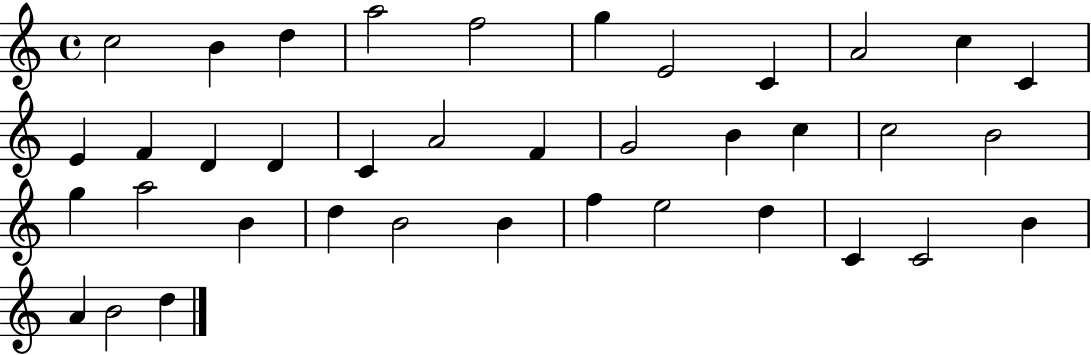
C5/h B4/q D5/q A5/h F5/h G5/q E4/h C4/q A4/h C5/q C4/q E4/q F4/q D4/q D4/q C4/q A4/h F4/q G4/h B4/q C5/q C5/h B4/h G5/q A5/h B4/q D5/q B4/h B4/q F5/q E5/h D5/q C4/q C4/h B4/q A4/q B4/h D5/q